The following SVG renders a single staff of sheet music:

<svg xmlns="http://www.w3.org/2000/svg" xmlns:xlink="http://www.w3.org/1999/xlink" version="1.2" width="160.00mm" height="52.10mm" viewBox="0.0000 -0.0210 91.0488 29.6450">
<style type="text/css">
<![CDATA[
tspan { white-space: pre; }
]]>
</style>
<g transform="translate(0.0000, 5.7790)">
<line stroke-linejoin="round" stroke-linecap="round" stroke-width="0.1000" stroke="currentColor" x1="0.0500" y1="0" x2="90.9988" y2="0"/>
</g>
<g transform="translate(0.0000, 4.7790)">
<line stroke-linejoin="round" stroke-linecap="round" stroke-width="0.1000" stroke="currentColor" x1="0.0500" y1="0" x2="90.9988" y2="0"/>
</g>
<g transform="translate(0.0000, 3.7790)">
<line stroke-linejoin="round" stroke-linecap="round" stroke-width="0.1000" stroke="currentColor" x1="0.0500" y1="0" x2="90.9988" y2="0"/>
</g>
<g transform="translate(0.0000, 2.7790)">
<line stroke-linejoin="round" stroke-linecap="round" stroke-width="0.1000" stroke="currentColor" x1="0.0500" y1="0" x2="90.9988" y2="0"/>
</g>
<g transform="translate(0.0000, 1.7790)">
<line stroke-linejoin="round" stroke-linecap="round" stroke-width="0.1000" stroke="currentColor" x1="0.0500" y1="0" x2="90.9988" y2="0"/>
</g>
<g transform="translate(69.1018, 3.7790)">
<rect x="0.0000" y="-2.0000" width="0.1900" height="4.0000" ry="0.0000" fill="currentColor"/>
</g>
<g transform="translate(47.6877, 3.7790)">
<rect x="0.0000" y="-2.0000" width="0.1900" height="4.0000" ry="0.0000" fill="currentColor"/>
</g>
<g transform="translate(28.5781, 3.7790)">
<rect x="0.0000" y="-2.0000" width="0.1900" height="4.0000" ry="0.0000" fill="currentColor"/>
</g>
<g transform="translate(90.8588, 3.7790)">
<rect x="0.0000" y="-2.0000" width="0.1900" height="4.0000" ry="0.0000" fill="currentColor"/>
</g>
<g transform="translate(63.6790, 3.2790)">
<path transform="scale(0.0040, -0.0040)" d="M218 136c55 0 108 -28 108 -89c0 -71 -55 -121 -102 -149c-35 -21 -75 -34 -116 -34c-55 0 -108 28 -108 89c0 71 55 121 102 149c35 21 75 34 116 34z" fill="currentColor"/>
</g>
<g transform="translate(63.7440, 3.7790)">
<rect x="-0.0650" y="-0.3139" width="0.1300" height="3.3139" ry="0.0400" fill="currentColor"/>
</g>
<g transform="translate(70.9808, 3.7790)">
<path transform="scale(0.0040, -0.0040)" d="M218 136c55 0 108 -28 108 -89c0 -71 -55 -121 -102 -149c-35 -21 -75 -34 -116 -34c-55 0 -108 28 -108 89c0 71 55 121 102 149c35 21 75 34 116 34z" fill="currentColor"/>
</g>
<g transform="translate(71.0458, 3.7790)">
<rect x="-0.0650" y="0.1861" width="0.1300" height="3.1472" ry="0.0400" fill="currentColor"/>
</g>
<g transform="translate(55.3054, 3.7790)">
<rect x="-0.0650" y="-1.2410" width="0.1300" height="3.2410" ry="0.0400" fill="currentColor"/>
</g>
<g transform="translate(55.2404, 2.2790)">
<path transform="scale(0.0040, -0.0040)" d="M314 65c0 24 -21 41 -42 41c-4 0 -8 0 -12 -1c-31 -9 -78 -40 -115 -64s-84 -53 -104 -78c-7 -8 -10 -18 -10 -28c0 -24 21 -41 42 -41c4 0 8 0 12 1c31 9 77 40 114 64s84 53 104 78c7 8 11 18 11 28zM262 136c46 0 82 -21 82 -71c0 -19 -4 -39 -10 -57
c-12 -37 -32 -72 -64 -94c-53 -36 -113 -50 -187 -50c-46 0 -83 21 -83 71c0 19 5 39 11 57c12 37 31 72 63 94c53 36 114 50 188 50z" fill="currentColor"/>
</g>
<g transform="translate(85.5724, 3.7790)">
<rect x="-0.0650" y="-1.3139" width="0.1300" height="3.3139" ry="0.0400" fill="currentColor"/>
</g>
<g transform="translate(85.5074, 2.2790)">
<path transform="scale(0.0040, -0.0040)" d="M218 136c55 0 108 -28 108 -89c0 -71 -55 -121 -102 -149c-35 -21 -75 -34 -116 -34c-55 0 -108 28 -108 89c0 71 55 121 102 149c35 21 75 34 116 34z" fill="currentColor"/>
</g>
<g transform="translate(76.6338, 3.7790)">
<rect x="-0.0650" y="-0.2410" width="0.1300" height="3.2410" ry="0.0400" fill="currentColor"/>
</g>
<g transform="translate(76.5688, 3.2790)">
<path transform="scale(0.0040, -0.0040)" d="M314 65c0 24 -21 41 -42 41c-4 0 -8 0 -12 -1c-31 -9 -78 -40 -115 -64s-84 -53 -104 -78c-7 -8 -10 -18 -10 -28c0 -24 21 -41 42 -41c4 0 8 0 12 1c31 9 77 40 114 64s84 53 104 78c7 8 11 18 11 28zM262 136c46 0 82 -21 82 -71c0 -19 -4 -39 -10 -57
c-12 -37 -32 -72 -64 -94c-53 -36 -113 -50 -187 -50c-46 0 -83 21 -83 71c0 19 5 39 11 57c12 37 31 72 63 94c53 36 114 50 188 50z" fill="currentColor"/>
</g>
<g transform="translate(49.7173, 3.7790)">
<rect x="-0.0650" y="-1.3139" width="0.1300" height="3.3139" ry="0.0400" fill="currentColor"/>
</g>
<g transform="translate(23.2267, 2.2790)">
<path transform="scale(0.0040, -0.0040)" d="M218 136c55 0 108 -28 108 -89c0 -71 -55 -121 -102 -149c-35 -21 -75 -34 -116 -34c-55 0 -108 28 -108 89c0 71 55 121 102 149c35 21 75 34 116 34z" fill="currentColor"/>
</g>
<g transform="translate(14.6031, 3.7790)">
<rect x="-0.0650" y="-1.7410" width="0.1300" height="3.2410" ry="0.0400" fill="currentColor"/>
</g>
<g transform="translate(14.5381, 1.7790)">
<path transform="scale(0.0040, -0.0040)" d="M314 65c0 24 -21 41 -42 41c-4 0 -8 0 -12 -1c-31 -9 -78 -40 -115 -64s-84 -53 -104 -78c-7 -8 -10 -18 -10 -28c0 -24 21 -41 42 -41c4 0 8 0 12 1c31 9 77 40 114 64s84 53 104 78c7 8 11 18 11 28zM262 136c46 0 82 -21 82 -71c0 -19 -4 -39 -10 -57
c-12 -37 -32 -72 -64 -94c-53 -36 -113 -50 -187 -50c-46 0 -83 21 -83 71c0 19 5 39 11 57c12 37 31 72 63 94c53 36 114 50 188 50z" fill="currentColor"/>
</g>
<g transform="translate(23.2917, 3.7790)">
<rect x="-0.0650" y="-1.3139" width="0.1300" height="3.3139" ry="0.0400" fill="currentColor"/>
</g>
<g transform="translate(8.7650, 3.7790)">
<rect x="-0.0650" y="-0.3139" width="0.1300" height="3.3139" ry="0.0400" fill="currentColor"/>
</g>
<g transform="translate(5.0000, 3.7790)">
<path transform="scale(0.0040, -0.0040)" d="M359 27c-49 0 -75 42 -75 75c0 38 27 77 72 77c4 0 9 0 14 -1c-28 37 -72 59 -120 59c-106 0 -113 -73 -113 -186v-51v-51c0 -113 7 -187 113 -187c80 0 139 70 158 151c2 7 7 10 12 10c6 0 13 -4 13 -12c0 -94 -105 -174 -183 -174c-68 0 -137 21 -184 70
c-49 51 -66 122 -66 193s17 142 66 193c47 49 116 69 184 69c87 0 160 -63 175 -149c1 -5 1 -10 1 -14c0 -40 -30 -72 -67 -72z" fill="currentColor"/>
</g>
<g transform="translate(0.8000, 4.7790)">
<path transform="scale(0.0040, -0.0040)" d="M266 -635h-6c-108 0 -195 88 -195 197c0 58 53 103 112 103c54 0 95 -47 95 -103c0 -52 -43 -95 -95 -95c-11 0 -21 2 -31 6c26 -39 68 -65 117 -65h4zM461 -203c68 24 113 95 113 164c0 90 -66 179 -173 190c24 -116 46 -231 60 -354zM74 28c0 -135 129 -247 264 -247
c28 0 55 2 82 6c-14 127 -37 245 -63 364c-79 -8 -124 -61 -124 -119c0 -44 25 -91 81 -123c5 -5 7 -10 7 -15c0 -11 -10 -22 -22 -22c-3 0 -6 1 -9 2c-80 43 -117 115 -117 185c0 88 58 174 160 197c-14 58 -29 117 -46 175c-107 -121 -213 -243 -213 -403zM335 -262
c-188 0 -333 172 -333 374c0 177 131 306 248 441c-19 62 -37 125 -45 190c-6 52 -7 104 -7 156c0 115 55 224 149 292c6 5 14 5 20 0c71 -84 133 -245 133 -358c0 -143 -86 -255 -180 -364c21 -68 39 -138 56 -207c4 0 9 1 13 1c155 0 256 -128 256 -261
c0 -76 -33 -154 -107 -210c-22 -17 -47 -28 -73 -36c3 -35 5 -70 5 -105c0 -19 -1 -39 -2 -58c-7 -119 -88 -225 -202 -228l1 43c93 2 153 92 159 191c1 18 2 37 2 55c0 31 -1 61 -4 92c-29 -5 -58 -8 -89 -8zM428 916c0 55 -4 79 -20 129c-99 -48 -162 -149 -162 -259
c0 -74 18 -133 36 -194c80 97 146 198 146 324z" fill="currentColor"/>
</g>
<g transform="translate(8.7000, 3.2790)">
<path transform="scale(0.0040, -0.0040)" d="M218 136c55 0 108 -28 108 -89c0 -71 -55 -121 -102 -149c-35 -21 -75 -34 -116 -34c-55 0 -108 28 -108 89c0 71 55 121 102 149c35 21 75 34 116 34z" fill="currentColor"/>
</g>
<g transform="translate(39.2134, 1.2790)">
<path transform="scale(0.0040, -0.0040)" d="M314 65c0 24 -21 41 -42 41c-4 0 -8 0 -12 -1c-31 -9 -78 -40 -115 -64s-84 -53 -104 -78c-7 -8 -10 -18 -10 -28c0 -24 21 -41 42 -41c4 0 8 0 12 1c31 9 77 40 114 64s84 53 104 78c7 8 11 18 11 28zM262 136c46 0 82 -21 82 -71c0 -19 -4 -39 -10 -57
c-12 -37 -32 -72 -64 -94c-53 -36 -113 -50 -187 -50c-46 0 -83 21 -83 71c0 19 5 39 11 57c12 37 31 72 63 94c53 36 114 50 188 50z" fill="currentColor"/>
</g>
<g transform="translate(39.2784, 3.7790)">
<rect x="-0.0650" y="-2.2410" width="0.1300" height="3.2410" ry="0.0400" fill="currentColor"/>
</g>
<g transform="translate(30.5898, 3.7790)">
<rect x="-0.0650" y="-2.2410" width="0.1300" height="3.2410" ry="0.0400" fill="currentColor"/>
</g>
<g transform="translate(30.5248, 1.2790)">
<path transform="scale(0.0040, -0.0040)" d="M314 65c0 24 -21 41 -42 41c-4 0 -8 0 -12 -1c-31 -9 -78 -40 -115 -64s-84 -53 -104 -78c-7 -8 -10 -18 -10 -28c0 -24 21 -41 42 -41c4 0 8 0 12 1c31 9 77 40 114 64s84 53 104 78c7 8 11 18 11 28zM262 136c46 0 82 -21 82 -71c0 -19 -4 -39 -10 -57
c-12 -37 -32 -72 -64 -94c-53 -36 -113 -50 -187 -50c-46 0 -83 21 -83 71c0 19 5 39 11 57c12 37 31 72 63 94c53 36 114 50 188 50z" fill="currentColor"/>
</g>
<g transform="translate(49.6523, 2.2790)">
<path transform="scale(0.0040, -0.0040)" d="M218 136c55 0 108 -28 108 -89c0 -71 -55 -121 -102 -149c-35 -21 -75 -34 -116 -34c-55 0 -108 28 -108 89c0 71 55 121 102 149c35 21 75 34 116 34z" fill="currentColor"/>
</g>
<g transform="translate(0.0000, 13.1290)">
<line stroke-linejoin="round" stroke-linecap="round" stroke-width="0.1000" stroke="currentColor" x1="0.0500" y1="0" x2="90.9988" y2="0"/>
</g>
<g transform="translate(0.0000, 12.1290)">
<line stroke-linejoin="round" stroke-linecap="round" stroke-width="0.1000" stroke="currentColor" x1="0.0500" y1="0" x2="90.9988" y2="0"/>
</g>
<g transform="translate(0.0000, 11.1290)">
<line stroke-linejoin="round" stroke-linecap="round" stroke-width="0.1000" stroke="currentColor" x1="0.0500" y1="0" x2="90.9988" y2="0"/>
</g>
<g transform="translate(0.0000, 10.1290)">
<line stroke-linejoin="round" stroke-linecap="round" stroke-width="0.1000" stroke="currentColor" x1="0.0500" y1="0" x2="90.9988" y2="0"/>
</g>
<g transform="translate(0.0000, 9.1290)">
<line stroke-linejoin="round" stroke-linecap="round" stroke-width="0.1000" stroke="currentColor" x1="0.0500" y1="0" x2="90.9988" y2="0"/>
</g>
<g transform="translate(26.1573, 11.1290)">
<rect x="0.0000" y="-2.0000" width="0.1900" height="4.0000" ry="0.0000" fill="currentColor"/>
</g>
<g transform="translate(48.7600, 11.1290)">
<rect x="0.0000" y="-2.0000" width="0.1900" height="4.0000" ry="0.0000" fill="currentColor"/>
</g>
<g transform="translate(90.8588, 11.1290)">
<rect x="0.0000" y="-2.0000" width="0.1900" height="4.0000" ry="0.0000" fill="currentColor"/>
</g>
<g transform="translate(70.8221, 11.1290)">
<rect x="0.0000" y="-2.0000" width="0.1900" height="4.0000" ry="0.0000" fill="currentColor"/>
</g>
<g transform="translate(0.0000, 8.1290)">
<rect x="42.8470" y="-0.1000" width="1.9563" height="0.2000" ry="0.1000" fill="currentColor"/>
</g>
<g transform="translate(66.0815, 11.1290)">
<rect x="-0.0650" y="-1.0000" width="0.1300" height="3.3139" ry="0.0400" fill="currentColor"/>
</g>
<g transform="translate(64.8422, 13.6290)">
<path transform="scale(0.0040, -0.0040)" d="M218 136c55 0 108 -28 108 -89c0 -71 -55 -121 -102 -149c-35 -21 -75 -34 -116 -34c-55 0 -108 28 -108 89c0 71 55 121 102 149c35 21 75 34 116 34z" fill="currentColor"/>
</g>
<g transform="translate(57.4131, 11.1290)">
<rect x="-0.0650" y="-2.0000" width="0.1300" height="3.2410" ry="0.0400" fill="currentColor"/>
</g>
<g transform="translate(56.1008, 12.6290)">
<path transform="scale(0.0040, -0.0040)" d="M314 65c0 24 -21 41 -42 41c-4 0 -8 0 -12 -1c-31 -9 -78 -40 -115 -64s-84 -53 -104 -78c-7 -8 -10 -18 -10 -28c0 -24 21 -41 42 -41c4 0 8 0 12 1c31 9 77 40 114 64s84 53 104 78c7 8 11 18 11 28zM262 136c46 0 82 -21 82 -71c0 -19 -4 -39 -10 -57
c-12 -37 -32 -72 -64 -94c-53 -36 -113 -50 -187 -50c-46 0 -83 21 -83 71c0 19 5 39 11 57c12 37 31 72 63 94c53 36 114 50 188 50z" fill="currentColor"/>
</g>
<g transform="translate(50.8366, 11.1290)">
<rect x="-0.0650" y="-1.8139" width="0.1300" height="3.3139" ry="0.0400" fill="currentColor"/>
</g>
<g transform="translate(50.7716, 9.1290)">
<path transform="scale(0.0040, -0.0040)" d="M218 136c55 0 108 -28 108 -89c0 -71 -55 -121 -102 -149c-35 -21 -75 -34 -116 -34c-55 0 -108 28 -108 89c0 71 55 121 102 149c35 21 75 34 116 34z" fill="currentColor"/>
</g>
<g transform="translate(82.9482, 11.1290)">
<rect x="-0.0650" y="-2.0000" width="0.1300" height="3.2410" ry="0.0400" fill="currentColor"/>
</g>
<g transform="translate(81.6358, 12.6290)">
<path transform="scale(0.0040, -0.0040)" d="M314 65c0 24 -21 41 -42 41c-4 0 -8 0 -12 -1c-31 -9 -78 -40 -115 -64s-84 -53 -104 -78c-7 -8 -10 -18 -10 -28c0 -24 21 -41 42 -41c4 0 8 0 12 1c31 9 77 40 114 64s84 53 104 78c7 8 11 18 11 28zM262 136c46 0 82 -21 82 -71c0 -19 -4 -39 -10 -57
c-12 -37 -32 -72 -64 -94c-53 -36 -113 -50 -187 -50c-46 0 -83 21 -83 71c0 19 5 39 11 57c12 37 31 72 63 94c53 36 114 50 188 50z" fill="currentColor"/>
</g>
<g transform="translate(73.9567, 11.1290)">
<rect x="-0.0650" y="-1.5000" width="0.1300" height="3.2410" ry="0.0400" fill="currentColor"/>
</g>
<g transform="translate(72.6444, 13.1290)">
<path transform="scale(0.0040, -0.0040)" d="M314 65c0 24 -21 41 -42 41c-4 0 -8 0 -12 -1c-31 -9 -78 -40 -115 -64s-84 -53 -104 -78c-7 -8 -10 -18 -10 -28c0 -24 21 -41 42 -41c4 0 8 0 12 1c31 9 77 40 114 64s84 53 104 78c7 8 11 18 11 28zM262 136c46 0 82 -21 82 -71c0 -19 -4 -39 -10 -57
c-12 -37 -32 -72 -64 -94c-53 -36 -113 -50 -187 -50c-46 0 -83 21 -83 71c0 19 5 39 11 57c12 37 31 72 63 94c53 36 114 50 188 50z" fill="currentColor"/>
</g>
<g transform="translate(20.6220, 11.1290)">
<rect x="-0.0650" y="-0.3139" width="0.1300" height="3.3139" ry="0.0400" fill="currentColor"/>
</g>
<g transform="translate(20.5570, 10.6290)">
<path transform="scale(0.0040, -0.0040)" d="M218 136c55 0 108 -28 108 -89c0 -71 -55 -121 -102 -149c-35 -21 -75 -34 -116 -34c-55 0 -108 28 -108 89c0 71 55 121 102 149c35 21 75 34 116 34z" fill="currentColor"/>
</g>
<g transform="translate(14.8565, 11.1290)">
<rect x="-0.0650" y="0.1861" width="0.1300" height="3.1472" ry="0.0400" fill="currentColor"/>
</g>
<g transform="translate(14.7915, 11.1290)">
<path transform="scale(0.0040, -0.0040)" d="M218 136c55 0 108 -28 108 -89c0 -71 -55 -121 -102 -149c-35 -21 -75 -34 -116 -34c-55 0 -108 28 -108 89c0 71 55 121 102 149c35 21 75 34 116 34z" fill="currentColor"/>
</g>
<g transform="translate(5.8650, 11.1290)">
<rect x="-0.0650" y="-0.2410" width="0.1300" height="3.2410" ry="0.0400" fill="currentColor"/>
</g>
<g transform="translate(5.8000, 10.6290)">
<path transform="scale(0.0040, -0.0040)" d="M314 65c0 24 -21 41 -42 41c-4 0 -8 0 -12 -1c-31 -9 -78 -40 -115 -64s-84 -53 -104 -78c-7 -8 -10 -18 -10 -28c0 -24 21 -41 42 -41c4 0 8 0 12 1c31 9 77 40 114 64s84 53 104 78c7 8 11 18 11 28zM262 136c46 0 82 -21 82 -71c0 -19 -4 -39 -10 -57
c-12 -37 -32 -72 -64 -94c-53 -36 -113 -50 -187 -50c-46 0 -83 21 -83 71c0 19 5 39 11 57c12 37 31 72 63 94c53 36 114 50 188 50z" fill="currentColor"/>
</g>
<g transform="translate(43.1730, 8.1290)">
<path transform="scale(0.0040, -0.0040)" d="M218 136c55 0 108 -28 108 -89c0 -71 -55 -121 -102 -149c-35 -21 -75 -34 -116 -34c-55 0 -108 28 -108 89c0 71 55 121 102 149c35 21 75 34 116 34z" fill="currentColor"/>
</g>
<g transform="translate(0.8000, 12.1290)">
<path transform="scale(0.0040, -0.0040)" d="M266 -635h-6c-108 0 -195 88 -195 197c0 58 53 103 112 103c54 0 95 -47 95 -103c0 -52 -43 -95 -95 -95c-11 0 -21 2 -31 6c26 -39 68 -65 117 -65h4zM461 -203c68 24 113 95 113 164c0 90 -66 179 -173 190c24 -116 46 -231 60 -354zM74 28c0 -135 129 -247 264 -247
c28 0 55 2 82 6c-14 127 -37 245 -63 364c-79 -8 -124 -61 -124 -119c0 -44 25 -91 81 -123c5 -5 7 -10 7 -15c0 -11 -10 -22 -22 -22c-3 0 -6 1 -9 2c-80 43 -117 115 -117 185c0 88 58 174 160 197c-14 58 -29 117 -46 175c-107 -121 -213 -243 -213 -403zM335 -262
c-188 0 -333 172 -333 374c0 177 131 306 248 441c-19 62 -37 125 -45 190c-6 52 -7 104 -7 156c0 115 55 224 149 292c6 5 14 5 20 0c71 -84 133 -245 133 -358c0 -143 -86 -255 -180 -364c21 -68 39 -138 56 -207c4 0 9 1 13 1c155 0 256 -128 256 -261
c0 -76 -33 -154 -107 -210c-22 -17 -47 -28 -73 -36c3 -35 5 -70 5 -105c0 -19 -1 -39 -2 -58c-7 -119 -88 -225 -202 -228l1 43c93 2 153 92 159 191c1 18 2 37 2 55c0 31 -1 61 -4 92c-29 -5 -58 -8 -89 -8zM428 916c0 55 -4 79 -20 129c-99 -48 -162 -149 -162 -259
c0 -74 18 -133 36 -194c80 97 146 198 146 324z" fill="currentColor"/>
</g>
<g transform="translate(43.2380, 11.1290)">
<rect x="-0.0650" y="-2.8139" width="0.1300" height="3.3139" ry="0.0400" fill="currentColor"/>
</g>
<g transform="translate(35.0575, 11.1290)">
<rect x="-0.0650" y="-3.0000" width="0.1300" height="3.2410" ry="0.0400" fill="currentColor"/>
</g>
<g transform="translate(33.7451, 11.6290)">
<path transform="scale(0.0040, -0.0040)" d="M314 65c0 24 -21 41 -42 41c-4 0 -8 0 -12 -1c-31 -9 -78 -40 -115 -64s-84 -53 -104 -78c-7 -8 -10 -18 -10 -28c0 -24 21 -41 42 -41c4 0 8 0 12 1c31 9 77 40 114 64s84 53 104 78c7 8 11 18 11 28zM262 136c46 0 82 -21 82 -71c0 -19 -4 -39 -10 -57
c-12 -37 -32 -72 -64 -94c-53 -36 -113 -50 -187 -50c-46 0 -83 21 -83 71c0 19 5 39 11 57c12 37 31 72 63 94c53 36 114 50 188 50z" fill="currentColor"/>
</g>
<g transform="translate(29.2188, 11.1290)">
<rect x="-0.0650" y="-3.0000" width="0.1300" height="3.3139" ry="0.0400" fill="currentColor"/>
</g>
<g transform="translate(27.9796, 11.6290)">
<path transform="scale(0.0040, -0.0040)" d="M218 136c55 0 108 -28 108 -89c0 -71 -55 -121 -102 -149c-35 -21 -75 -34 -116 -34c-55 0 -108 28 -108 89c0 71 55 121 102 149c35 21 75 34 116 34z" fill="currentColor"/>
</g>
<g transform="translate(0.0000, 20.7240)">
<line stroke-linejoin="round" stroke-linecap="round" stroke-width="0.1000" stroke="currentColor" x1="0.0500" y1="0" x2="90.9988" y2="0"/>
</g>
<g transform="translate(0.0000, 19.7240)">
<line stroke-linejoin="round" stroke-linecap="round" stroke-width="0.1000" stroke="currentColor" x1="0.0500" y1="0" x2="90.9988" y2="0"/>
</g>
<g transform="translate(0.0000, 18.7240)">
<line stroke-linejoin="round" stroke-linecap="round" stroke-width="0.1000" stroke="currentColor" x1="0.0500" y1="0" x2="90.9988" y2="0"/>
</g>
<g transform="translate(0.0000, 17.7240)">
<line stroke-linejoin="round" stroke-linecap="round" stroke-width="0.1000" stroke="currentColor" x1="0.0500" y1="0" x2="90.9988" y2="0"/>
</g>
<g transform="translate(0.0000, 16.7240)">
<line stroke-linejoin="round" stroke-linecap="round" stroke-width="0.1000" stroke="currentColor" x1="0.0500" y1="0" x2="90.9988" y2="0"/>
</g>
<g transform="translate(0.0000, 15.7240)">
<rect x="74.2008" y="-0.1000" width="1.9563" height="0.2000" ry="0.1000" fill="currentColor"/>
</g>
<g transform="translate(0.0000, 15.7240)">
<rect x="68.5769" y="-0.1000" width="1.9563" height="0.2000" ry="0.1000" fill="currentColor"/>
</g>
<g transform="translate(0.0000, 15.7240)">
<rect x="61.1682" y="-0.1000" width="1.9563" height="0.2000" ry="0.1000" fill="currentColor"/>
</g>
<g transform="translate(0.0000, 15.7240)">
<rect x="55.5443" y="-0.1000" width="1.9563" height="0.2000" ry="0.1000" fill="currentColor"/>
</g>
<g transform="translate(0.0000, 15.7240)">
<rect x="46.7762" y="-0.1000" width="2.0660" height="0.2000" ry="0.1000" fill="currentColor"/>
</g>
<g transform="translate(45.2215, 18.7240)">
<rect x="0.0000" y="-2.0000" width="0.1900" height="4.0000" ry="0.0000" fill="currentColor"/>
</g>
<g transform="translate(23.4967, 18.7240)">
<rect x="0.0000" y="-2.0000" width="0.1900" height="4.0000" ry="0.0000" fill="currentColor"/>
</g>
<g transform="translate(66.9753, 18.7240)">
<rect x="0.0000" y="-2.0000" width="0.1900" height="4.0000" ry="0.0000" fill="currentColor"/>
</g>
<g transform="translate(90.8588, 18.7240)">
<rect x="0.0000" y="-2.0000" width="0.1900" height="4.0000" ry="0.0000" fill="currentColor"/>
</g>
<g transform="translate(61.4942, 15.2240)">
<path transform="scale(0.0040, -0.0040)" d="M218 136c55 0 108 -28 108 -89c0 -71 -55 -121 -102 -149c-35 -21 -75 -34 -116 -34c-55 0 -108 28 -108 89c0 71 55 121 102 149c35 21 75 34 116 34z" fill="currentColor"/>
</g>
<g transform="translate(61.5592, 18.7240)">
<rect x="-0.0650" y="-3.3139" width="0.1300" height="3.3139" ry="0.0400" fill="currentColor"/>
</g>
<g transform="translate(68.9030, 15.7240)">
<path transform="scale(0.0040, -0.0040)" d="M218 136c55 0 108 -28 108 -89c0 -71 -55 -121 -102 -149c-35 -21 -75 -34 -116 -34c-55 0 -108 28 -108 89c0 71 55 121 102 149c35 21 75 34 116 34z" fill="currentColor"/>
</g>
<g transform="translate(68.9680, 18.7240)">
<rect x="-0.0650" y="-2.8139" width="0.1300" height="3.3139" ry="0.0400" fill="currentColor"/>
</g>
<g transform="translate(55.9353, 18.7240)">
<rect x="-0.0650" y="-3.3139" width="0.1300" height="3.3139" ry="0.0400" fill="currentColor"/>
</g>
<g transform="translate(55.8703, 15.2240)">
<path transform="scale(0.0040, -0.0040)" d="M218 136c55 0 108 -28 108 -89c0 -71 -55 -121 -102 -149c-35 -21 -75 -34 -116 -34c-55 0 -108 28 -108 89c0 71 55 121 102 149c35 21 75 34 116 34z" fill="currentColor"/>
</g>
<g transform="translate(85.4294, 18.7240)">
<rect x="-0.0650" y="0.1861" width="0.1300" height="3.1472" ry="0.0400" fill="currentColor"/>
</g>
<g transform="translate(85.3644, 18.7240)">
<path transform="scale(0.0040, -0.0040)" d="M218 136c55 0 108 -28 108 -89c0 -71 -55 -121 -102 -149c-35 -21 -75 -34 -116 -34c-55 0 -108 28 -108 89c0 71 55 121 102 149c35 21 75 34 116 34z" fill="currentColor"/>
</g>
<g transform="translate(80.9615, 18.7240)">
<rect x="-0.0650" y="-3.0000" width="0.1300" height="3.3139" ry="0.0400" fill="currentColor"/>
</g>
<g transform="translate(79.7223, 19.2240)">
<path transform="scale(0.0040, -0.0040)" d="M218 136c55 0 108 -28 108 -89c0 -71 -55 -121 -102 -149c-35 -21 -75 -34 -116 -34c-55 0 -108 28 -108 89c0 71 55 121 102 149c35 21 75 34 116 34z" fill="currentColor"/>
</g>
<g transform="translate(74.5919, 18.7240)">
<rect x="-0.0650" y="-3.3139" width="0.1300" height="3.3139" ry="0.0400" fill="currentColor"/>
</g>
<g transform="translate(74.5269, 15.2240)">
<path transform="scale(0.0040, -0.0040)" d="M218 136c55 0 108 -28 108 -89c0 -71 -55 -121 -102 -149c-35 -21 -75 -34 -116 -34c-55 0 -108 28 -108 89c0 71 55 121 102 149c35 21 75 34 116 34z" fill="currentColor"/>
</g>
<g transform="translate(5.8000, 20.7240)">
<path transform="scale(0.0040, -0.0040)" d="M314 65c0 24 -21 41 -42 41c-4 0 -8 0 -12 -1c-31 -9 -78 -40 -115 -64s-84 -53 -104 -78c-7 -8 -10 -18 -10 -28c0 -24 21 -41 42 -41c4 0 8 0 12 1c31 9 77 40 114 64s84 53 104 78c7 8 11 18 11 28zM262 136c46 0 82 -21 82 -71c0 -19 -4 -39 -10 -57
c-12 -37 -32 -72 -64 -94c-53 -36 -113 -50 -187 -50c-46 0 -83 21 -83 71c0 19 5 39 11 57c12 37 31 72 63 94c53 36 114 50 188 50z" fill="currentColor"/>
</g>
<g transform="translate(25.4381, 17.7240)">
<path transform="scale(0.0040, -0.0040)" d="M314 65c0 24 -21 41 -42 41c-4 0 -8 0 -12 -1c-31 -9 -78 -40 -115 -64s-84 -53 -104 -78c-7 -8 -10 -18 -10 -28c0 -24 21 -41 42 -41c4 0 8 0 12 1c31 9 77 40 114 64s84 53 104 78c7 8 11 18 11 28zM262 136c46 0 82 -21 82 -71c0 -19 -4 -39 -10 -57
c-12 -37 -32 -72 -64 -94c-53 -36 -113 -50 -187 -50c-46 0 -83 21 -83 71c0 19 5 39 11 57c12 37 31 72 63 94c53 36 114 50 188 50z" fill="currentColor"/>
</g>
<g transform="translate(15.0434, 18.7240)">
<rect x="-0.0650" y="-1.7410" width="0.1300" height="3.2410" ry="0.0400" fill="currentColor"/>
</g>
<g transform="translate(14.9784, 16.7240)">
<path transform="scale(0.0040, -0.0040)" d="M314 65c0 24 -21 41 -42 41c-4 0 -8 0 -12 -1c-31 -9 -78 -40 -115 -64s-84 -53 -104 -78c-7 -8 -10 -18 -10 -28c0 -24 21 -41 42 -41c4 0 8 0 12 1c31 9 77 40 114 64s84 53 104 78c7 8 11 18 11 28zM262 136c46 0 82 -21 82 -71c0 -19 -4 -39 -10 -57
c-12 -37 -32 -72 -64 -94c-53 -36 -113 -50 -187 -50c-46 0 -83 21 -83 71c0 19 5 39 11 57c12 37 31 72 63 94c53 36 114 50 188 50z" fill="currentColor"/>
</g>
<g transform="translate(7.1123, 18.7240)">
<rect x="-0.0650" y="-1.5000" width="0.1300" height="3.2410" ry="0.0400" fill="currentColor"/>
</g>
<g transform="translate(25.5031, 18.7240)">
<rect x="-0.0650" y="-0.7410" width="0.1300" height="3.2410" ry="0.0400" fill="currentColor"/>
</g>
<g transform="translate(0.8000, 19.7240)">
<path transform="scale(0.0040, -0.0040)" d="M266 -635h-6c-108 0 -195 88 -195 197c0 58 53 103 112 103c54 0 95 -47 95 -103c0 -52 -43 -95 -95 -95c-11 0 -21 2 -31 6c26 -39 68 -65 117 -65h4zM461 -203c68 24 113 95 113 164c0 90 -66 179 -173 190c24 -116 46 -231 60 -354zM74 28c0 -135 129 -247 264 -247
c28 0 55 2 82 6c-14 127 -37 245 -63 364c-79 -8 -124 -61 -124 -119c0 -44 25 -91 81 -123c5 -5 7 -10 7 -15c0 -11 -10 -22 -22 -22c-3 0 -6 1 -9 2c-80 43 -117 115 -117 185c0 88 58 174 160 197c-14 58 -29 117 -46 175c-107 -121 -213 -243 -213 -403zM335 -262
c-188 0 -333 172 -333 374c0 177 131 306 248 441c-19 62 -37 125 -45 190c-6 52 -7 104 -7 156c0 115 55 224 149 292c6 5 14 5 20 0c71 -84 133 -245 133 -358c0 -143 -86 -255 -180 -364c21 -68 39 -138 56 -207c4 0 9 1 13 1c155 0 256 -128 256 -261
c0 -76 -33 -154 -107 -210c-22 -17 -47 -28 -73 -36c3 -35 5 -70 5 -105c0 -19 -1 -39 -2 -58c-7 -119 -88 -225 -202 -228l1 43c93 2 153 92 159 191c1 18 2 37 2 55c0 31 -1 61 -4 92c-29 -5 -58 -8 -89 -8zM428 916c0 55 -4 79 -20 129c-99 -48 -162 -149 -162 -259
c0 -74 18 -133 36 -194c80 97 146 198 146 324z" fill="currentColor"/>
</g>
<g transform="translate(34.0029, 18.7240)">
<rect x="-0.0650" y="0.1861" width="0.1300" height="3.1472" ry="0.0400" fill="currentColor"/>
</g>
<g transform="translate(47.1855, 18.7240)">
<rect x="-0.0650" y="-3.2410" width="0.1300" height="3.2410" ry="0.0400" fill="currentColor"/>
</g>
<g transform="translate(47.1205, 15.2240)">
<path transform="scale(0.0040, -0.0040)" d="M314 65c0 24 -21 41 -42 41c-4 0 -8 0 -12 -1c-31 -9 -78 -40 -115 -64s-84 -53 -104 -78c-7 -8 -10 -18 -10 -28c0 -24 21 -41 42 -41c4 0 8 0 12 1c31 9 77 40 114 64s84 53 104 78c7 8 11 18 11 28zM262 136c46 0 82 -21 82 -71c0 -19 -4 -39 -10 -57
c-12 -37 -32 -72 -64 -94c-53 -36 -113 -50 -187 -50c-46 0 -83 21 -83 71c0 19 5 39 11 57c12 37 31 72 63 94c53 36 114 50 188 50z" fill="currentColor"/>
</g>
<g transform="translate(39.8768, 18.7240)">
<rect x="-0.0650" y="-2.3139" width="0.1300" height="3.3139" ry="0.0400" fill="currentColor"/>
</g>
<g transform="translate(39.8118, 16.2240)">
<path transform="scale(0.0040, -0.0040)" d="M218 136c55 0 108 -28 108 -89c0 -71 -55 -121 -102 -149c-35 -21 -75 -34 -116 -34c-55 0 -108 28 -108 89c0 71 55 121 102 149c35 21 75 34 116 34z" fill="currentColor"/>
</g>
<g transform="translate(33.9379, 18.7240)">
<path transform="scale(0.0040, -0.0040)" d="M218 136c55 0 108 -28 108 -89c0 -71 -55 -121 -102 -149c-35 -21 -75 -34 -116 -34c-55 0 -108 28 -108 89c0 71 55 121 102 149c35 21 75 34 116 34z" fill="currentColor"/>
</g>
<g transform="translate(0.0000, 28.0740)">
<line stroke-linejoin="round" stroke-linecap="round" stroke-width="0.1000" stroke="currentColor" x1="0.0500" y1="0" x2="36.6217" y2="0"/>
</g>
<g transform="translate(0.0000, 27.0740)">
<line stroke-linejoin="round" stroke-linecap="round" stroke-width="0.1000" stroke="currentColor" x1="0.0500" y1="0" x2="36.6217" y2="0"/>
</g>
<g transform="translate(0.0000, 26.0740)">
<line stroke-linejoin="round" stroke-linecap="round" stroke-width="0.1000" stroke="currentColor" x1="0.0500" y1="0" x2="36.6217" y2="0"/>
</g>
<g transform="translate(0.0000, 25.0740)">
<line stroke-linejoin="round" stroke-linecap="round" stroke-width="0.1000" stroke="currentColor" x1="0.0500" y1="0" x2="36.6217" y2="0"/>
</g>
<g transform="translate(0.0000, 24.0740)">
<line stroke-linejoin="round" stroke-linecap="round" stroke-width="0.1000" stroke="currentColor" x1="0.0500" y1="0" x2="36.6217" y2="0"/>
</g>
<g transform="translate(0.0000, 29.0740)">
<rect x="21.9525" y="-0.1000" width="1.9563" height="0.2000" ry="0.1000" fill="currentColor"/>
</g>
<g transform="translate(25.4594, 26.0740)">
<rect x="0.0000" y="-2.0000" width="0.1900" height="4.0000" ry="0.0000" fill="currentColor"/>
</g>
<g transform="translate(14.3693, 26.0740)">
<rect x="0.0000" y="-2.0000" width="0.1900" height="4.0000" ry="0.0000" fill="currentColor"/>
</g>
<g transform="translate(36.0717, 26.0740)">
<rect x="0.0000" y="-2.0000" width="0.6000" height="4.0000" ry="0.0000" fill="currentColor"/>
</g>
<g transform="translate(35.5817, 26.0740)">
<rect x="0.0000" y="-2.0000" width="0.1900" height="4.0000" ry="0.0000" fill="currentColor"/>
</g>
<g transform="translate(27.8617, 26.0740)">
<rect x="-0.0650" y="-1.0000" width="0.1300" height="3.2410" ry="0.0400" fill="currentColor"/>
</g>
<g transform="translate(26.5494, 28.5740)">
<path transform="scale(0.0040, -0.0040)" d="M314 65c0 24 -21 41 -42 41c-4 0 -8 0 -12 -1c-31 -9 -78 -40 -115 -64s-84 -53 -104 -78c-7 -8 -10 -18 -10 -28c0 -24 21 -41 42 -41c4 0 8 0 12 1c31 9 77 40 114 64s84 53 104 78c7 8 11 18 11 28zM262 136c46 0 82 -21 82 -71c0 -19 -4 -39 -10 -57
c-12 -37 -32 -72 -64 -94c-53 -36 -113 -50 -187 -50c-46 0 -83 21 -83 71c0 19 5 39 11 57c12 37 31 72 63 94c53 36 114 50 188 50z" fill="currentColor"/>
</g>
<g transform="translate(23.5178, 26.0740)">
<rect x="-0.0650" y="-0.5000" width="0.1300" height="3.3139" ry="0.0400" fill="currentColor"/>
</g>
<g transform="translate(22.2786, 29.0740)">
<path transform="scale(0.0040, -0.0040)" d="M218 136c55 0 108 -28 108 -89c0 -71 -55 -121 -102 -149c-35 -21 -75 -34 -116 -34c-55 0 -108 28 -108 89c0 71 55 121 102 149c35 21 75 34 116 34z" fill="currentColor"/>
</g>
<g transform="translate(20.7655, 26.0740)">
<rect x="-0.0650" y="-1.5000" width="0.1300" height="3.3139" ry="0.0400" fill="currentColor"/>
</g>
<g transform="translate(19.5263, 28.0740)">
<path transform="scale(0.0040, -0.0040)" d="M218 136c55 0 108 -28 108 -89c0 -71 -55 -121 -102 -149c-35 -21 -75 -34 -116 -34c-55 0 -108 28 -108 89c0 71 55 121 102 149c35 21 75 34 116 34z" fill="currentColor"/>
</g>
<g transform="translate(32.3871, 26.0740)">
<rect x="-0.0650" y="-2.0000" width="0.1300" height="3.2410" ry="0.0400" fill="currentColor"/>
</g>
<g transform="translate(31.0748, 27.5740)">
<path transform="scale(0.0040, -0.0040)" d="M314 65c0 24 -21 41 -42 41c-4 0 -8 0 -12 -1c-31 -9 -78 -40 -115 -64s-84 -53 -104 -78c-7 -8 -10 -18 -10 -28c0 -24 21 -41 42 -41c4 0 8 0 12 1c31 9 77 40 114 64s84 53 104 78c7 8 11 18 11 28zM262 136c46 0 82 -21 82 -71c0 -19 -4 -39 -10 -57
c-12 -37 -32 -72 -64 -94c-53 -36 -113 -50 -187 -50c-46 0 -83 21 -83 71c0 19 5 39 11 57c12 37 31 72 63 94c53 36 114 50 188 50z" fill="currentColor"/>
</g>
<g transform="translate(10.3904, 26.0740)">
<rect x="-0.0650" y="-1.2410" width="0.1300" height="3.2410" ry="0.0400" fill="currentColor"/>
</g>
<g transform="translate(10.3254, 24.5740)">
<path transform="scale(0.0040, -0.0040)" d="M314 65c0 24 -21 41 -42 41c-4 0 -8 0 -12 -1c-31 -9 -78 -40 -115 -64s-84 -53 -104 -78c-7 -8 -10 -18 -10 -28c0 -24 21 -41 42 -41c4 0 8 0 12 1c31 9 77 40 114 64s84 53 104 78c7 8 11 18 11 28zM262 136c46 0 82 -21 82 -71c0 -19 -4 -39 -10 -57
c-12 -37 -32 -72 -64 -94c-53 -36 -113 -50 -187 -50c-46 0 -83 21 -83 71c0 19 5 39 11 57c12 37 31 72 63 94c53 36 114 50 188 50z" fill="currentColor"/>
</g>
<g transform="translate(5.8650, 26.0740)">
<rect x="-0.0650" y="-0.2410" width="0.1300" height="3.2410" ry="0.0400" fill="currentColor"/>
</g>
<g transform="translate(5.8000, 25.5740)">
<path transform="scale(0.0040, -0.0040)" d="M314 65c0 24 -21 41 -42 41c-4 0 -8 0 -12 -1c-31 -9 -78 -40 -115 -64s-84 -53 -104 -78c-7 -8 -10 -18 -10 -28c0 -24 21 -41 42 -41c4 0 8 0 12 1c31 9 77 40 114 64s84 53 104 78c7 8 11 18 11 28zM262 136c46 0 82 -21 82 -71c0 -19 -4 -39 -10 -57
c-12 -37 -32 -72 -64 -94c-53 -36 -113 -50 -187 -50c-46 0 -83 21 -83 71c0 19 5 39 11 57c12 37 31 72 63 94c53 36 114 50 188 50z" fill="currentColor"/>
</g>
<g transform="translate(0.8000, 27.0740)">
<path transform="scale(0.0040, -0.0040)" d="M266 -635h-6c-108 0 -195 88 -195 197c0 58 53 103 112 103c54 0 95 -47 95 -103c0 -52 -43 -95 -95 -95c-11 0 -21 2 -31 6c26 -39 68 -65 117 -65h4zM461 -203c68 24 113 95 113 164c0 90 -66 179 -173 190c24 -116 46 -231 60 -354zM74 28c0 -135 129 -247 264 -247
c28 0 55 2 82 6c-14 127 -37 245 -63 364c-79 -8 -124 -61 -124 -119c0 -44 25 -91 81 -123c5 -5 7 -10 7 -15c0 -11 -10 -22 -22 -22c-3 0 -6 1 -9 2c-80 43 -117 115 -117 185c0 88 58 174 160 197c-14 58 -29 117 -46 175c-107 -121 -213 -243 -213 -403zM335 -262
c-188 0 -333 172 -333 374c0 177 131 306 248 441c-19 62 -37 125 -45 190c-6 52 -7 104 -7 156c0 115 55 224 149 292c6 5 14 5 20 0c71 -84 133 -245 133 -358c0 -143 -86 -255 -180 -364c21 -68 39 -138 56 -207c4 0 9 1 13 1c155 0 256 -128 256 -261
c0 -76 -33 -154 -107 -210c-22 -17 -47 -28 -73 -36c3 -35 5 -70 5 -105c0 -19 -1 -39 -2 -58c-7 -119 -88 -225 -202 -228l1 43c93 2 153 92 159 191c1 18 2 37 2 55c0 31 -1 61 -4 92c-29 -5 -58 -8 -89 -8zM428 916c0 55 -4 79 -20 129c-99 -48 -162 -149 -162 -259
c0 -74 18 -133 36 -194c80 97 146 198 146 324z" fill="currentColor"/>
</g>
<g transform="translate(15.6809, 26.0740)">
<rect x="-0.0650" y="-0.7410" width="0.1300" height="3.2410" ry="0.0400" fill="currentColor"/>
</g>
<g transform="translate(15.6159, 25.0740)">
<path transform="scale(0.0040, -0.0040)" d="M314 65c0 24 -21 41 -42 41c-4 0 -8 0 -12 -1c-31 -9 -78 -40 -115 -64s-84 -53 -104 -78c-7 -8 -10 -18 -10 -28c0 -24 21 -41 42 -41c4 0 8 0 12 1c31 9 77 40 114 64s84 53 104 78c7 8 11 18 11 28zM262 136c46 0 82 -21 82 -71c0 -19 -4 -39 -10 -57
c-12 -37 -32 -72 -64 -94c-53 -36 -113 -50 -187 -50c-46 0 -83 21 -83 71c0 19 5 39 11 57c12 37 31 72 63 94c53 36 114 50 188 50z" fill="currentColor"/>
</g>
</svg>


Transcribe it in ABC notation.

X:1
T:
M:C
L:1/8
K:C
c2 f4 e2 | g4 g4 | e2 e4 c2 | B2 c4 e2 |
c4 B2 c2 | A2 A4 a2 | f2 F4 D2 | E4 F4 |
E4 f4 | d4 B2 g2 | b4 b2 b2 | a2 b2 A2 B2 |
c4 e4 | d4 E2 C2 | D4 F4 |]